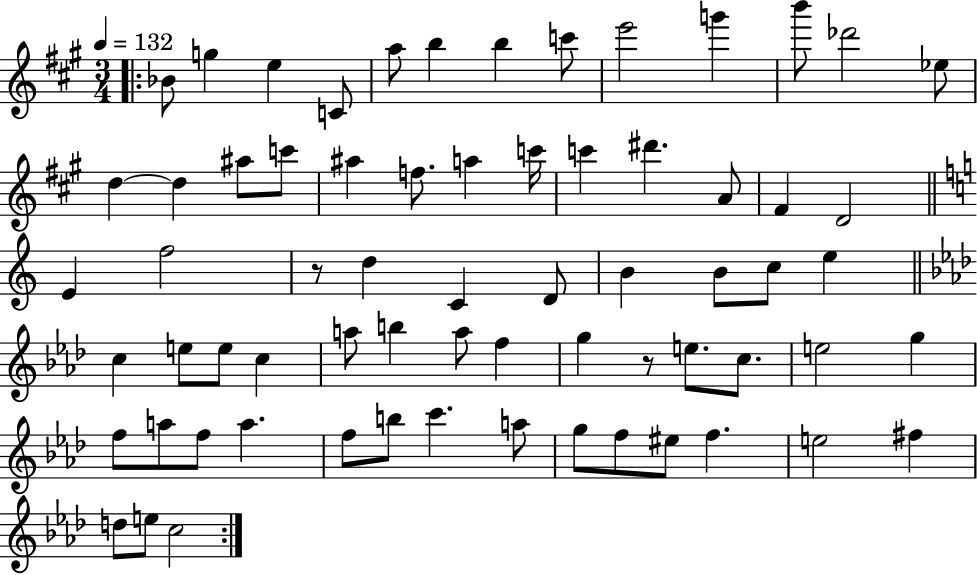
Bb4/e G5/q E5/q C4/e A5/e B5/q B5/q C6/e E6/h G6/q B6/e Db6/h Eb5/e D5/q D5/q A#5/e C6/e A#5/q F5/e. A5/q C6/s C6/q D#6/q. A4/e F#4/q D4/h E4/q F5/h R/e D5/q C4/q D4/e B4/q B4/e C5/e E5/q C5/q E5/e E5/e C5/q A5/e B5/q A5/e F5/q G5/q R/e E5/e. C5/e. E5/h G5/q F5/e A5/e F5/e A5/q. F5/e B5/e C6/q. A5/e G5/e F5/e E#5/e F5/q. E5/h F#5/q D5/e E5/e C5/h